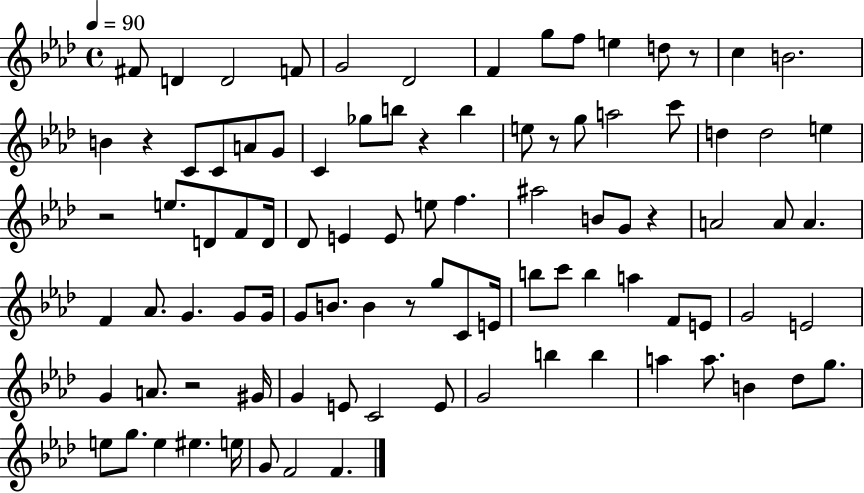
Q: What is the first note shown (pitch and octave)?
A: F#4